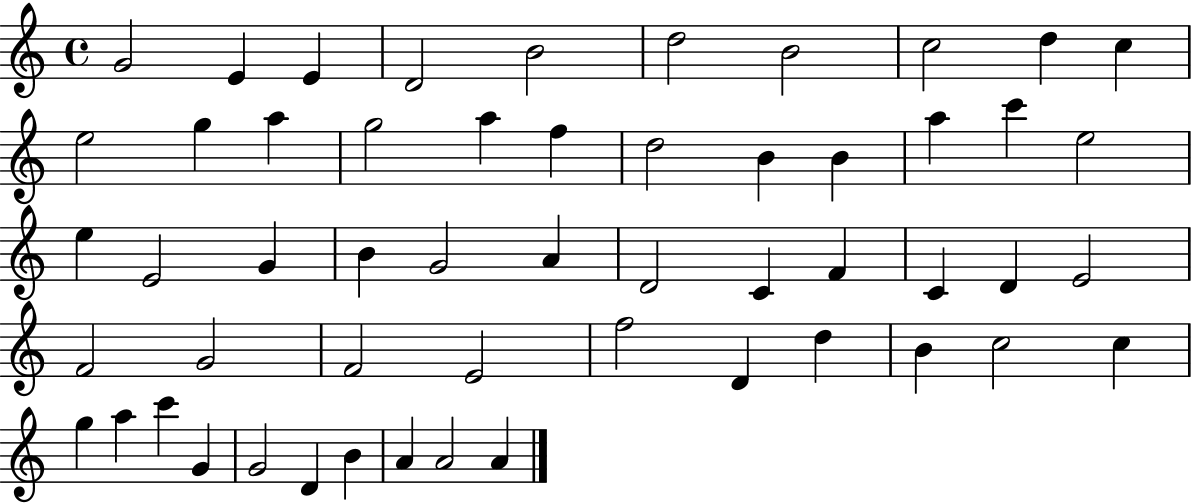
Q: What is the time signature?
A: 4/4